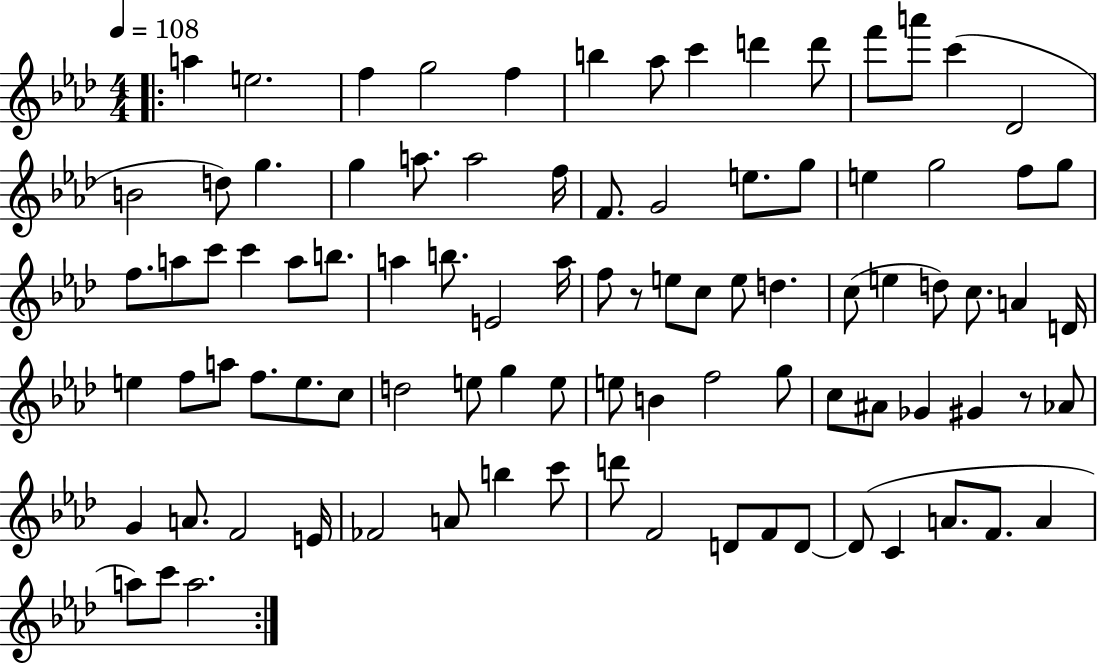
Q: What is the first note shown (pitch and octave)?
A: A5